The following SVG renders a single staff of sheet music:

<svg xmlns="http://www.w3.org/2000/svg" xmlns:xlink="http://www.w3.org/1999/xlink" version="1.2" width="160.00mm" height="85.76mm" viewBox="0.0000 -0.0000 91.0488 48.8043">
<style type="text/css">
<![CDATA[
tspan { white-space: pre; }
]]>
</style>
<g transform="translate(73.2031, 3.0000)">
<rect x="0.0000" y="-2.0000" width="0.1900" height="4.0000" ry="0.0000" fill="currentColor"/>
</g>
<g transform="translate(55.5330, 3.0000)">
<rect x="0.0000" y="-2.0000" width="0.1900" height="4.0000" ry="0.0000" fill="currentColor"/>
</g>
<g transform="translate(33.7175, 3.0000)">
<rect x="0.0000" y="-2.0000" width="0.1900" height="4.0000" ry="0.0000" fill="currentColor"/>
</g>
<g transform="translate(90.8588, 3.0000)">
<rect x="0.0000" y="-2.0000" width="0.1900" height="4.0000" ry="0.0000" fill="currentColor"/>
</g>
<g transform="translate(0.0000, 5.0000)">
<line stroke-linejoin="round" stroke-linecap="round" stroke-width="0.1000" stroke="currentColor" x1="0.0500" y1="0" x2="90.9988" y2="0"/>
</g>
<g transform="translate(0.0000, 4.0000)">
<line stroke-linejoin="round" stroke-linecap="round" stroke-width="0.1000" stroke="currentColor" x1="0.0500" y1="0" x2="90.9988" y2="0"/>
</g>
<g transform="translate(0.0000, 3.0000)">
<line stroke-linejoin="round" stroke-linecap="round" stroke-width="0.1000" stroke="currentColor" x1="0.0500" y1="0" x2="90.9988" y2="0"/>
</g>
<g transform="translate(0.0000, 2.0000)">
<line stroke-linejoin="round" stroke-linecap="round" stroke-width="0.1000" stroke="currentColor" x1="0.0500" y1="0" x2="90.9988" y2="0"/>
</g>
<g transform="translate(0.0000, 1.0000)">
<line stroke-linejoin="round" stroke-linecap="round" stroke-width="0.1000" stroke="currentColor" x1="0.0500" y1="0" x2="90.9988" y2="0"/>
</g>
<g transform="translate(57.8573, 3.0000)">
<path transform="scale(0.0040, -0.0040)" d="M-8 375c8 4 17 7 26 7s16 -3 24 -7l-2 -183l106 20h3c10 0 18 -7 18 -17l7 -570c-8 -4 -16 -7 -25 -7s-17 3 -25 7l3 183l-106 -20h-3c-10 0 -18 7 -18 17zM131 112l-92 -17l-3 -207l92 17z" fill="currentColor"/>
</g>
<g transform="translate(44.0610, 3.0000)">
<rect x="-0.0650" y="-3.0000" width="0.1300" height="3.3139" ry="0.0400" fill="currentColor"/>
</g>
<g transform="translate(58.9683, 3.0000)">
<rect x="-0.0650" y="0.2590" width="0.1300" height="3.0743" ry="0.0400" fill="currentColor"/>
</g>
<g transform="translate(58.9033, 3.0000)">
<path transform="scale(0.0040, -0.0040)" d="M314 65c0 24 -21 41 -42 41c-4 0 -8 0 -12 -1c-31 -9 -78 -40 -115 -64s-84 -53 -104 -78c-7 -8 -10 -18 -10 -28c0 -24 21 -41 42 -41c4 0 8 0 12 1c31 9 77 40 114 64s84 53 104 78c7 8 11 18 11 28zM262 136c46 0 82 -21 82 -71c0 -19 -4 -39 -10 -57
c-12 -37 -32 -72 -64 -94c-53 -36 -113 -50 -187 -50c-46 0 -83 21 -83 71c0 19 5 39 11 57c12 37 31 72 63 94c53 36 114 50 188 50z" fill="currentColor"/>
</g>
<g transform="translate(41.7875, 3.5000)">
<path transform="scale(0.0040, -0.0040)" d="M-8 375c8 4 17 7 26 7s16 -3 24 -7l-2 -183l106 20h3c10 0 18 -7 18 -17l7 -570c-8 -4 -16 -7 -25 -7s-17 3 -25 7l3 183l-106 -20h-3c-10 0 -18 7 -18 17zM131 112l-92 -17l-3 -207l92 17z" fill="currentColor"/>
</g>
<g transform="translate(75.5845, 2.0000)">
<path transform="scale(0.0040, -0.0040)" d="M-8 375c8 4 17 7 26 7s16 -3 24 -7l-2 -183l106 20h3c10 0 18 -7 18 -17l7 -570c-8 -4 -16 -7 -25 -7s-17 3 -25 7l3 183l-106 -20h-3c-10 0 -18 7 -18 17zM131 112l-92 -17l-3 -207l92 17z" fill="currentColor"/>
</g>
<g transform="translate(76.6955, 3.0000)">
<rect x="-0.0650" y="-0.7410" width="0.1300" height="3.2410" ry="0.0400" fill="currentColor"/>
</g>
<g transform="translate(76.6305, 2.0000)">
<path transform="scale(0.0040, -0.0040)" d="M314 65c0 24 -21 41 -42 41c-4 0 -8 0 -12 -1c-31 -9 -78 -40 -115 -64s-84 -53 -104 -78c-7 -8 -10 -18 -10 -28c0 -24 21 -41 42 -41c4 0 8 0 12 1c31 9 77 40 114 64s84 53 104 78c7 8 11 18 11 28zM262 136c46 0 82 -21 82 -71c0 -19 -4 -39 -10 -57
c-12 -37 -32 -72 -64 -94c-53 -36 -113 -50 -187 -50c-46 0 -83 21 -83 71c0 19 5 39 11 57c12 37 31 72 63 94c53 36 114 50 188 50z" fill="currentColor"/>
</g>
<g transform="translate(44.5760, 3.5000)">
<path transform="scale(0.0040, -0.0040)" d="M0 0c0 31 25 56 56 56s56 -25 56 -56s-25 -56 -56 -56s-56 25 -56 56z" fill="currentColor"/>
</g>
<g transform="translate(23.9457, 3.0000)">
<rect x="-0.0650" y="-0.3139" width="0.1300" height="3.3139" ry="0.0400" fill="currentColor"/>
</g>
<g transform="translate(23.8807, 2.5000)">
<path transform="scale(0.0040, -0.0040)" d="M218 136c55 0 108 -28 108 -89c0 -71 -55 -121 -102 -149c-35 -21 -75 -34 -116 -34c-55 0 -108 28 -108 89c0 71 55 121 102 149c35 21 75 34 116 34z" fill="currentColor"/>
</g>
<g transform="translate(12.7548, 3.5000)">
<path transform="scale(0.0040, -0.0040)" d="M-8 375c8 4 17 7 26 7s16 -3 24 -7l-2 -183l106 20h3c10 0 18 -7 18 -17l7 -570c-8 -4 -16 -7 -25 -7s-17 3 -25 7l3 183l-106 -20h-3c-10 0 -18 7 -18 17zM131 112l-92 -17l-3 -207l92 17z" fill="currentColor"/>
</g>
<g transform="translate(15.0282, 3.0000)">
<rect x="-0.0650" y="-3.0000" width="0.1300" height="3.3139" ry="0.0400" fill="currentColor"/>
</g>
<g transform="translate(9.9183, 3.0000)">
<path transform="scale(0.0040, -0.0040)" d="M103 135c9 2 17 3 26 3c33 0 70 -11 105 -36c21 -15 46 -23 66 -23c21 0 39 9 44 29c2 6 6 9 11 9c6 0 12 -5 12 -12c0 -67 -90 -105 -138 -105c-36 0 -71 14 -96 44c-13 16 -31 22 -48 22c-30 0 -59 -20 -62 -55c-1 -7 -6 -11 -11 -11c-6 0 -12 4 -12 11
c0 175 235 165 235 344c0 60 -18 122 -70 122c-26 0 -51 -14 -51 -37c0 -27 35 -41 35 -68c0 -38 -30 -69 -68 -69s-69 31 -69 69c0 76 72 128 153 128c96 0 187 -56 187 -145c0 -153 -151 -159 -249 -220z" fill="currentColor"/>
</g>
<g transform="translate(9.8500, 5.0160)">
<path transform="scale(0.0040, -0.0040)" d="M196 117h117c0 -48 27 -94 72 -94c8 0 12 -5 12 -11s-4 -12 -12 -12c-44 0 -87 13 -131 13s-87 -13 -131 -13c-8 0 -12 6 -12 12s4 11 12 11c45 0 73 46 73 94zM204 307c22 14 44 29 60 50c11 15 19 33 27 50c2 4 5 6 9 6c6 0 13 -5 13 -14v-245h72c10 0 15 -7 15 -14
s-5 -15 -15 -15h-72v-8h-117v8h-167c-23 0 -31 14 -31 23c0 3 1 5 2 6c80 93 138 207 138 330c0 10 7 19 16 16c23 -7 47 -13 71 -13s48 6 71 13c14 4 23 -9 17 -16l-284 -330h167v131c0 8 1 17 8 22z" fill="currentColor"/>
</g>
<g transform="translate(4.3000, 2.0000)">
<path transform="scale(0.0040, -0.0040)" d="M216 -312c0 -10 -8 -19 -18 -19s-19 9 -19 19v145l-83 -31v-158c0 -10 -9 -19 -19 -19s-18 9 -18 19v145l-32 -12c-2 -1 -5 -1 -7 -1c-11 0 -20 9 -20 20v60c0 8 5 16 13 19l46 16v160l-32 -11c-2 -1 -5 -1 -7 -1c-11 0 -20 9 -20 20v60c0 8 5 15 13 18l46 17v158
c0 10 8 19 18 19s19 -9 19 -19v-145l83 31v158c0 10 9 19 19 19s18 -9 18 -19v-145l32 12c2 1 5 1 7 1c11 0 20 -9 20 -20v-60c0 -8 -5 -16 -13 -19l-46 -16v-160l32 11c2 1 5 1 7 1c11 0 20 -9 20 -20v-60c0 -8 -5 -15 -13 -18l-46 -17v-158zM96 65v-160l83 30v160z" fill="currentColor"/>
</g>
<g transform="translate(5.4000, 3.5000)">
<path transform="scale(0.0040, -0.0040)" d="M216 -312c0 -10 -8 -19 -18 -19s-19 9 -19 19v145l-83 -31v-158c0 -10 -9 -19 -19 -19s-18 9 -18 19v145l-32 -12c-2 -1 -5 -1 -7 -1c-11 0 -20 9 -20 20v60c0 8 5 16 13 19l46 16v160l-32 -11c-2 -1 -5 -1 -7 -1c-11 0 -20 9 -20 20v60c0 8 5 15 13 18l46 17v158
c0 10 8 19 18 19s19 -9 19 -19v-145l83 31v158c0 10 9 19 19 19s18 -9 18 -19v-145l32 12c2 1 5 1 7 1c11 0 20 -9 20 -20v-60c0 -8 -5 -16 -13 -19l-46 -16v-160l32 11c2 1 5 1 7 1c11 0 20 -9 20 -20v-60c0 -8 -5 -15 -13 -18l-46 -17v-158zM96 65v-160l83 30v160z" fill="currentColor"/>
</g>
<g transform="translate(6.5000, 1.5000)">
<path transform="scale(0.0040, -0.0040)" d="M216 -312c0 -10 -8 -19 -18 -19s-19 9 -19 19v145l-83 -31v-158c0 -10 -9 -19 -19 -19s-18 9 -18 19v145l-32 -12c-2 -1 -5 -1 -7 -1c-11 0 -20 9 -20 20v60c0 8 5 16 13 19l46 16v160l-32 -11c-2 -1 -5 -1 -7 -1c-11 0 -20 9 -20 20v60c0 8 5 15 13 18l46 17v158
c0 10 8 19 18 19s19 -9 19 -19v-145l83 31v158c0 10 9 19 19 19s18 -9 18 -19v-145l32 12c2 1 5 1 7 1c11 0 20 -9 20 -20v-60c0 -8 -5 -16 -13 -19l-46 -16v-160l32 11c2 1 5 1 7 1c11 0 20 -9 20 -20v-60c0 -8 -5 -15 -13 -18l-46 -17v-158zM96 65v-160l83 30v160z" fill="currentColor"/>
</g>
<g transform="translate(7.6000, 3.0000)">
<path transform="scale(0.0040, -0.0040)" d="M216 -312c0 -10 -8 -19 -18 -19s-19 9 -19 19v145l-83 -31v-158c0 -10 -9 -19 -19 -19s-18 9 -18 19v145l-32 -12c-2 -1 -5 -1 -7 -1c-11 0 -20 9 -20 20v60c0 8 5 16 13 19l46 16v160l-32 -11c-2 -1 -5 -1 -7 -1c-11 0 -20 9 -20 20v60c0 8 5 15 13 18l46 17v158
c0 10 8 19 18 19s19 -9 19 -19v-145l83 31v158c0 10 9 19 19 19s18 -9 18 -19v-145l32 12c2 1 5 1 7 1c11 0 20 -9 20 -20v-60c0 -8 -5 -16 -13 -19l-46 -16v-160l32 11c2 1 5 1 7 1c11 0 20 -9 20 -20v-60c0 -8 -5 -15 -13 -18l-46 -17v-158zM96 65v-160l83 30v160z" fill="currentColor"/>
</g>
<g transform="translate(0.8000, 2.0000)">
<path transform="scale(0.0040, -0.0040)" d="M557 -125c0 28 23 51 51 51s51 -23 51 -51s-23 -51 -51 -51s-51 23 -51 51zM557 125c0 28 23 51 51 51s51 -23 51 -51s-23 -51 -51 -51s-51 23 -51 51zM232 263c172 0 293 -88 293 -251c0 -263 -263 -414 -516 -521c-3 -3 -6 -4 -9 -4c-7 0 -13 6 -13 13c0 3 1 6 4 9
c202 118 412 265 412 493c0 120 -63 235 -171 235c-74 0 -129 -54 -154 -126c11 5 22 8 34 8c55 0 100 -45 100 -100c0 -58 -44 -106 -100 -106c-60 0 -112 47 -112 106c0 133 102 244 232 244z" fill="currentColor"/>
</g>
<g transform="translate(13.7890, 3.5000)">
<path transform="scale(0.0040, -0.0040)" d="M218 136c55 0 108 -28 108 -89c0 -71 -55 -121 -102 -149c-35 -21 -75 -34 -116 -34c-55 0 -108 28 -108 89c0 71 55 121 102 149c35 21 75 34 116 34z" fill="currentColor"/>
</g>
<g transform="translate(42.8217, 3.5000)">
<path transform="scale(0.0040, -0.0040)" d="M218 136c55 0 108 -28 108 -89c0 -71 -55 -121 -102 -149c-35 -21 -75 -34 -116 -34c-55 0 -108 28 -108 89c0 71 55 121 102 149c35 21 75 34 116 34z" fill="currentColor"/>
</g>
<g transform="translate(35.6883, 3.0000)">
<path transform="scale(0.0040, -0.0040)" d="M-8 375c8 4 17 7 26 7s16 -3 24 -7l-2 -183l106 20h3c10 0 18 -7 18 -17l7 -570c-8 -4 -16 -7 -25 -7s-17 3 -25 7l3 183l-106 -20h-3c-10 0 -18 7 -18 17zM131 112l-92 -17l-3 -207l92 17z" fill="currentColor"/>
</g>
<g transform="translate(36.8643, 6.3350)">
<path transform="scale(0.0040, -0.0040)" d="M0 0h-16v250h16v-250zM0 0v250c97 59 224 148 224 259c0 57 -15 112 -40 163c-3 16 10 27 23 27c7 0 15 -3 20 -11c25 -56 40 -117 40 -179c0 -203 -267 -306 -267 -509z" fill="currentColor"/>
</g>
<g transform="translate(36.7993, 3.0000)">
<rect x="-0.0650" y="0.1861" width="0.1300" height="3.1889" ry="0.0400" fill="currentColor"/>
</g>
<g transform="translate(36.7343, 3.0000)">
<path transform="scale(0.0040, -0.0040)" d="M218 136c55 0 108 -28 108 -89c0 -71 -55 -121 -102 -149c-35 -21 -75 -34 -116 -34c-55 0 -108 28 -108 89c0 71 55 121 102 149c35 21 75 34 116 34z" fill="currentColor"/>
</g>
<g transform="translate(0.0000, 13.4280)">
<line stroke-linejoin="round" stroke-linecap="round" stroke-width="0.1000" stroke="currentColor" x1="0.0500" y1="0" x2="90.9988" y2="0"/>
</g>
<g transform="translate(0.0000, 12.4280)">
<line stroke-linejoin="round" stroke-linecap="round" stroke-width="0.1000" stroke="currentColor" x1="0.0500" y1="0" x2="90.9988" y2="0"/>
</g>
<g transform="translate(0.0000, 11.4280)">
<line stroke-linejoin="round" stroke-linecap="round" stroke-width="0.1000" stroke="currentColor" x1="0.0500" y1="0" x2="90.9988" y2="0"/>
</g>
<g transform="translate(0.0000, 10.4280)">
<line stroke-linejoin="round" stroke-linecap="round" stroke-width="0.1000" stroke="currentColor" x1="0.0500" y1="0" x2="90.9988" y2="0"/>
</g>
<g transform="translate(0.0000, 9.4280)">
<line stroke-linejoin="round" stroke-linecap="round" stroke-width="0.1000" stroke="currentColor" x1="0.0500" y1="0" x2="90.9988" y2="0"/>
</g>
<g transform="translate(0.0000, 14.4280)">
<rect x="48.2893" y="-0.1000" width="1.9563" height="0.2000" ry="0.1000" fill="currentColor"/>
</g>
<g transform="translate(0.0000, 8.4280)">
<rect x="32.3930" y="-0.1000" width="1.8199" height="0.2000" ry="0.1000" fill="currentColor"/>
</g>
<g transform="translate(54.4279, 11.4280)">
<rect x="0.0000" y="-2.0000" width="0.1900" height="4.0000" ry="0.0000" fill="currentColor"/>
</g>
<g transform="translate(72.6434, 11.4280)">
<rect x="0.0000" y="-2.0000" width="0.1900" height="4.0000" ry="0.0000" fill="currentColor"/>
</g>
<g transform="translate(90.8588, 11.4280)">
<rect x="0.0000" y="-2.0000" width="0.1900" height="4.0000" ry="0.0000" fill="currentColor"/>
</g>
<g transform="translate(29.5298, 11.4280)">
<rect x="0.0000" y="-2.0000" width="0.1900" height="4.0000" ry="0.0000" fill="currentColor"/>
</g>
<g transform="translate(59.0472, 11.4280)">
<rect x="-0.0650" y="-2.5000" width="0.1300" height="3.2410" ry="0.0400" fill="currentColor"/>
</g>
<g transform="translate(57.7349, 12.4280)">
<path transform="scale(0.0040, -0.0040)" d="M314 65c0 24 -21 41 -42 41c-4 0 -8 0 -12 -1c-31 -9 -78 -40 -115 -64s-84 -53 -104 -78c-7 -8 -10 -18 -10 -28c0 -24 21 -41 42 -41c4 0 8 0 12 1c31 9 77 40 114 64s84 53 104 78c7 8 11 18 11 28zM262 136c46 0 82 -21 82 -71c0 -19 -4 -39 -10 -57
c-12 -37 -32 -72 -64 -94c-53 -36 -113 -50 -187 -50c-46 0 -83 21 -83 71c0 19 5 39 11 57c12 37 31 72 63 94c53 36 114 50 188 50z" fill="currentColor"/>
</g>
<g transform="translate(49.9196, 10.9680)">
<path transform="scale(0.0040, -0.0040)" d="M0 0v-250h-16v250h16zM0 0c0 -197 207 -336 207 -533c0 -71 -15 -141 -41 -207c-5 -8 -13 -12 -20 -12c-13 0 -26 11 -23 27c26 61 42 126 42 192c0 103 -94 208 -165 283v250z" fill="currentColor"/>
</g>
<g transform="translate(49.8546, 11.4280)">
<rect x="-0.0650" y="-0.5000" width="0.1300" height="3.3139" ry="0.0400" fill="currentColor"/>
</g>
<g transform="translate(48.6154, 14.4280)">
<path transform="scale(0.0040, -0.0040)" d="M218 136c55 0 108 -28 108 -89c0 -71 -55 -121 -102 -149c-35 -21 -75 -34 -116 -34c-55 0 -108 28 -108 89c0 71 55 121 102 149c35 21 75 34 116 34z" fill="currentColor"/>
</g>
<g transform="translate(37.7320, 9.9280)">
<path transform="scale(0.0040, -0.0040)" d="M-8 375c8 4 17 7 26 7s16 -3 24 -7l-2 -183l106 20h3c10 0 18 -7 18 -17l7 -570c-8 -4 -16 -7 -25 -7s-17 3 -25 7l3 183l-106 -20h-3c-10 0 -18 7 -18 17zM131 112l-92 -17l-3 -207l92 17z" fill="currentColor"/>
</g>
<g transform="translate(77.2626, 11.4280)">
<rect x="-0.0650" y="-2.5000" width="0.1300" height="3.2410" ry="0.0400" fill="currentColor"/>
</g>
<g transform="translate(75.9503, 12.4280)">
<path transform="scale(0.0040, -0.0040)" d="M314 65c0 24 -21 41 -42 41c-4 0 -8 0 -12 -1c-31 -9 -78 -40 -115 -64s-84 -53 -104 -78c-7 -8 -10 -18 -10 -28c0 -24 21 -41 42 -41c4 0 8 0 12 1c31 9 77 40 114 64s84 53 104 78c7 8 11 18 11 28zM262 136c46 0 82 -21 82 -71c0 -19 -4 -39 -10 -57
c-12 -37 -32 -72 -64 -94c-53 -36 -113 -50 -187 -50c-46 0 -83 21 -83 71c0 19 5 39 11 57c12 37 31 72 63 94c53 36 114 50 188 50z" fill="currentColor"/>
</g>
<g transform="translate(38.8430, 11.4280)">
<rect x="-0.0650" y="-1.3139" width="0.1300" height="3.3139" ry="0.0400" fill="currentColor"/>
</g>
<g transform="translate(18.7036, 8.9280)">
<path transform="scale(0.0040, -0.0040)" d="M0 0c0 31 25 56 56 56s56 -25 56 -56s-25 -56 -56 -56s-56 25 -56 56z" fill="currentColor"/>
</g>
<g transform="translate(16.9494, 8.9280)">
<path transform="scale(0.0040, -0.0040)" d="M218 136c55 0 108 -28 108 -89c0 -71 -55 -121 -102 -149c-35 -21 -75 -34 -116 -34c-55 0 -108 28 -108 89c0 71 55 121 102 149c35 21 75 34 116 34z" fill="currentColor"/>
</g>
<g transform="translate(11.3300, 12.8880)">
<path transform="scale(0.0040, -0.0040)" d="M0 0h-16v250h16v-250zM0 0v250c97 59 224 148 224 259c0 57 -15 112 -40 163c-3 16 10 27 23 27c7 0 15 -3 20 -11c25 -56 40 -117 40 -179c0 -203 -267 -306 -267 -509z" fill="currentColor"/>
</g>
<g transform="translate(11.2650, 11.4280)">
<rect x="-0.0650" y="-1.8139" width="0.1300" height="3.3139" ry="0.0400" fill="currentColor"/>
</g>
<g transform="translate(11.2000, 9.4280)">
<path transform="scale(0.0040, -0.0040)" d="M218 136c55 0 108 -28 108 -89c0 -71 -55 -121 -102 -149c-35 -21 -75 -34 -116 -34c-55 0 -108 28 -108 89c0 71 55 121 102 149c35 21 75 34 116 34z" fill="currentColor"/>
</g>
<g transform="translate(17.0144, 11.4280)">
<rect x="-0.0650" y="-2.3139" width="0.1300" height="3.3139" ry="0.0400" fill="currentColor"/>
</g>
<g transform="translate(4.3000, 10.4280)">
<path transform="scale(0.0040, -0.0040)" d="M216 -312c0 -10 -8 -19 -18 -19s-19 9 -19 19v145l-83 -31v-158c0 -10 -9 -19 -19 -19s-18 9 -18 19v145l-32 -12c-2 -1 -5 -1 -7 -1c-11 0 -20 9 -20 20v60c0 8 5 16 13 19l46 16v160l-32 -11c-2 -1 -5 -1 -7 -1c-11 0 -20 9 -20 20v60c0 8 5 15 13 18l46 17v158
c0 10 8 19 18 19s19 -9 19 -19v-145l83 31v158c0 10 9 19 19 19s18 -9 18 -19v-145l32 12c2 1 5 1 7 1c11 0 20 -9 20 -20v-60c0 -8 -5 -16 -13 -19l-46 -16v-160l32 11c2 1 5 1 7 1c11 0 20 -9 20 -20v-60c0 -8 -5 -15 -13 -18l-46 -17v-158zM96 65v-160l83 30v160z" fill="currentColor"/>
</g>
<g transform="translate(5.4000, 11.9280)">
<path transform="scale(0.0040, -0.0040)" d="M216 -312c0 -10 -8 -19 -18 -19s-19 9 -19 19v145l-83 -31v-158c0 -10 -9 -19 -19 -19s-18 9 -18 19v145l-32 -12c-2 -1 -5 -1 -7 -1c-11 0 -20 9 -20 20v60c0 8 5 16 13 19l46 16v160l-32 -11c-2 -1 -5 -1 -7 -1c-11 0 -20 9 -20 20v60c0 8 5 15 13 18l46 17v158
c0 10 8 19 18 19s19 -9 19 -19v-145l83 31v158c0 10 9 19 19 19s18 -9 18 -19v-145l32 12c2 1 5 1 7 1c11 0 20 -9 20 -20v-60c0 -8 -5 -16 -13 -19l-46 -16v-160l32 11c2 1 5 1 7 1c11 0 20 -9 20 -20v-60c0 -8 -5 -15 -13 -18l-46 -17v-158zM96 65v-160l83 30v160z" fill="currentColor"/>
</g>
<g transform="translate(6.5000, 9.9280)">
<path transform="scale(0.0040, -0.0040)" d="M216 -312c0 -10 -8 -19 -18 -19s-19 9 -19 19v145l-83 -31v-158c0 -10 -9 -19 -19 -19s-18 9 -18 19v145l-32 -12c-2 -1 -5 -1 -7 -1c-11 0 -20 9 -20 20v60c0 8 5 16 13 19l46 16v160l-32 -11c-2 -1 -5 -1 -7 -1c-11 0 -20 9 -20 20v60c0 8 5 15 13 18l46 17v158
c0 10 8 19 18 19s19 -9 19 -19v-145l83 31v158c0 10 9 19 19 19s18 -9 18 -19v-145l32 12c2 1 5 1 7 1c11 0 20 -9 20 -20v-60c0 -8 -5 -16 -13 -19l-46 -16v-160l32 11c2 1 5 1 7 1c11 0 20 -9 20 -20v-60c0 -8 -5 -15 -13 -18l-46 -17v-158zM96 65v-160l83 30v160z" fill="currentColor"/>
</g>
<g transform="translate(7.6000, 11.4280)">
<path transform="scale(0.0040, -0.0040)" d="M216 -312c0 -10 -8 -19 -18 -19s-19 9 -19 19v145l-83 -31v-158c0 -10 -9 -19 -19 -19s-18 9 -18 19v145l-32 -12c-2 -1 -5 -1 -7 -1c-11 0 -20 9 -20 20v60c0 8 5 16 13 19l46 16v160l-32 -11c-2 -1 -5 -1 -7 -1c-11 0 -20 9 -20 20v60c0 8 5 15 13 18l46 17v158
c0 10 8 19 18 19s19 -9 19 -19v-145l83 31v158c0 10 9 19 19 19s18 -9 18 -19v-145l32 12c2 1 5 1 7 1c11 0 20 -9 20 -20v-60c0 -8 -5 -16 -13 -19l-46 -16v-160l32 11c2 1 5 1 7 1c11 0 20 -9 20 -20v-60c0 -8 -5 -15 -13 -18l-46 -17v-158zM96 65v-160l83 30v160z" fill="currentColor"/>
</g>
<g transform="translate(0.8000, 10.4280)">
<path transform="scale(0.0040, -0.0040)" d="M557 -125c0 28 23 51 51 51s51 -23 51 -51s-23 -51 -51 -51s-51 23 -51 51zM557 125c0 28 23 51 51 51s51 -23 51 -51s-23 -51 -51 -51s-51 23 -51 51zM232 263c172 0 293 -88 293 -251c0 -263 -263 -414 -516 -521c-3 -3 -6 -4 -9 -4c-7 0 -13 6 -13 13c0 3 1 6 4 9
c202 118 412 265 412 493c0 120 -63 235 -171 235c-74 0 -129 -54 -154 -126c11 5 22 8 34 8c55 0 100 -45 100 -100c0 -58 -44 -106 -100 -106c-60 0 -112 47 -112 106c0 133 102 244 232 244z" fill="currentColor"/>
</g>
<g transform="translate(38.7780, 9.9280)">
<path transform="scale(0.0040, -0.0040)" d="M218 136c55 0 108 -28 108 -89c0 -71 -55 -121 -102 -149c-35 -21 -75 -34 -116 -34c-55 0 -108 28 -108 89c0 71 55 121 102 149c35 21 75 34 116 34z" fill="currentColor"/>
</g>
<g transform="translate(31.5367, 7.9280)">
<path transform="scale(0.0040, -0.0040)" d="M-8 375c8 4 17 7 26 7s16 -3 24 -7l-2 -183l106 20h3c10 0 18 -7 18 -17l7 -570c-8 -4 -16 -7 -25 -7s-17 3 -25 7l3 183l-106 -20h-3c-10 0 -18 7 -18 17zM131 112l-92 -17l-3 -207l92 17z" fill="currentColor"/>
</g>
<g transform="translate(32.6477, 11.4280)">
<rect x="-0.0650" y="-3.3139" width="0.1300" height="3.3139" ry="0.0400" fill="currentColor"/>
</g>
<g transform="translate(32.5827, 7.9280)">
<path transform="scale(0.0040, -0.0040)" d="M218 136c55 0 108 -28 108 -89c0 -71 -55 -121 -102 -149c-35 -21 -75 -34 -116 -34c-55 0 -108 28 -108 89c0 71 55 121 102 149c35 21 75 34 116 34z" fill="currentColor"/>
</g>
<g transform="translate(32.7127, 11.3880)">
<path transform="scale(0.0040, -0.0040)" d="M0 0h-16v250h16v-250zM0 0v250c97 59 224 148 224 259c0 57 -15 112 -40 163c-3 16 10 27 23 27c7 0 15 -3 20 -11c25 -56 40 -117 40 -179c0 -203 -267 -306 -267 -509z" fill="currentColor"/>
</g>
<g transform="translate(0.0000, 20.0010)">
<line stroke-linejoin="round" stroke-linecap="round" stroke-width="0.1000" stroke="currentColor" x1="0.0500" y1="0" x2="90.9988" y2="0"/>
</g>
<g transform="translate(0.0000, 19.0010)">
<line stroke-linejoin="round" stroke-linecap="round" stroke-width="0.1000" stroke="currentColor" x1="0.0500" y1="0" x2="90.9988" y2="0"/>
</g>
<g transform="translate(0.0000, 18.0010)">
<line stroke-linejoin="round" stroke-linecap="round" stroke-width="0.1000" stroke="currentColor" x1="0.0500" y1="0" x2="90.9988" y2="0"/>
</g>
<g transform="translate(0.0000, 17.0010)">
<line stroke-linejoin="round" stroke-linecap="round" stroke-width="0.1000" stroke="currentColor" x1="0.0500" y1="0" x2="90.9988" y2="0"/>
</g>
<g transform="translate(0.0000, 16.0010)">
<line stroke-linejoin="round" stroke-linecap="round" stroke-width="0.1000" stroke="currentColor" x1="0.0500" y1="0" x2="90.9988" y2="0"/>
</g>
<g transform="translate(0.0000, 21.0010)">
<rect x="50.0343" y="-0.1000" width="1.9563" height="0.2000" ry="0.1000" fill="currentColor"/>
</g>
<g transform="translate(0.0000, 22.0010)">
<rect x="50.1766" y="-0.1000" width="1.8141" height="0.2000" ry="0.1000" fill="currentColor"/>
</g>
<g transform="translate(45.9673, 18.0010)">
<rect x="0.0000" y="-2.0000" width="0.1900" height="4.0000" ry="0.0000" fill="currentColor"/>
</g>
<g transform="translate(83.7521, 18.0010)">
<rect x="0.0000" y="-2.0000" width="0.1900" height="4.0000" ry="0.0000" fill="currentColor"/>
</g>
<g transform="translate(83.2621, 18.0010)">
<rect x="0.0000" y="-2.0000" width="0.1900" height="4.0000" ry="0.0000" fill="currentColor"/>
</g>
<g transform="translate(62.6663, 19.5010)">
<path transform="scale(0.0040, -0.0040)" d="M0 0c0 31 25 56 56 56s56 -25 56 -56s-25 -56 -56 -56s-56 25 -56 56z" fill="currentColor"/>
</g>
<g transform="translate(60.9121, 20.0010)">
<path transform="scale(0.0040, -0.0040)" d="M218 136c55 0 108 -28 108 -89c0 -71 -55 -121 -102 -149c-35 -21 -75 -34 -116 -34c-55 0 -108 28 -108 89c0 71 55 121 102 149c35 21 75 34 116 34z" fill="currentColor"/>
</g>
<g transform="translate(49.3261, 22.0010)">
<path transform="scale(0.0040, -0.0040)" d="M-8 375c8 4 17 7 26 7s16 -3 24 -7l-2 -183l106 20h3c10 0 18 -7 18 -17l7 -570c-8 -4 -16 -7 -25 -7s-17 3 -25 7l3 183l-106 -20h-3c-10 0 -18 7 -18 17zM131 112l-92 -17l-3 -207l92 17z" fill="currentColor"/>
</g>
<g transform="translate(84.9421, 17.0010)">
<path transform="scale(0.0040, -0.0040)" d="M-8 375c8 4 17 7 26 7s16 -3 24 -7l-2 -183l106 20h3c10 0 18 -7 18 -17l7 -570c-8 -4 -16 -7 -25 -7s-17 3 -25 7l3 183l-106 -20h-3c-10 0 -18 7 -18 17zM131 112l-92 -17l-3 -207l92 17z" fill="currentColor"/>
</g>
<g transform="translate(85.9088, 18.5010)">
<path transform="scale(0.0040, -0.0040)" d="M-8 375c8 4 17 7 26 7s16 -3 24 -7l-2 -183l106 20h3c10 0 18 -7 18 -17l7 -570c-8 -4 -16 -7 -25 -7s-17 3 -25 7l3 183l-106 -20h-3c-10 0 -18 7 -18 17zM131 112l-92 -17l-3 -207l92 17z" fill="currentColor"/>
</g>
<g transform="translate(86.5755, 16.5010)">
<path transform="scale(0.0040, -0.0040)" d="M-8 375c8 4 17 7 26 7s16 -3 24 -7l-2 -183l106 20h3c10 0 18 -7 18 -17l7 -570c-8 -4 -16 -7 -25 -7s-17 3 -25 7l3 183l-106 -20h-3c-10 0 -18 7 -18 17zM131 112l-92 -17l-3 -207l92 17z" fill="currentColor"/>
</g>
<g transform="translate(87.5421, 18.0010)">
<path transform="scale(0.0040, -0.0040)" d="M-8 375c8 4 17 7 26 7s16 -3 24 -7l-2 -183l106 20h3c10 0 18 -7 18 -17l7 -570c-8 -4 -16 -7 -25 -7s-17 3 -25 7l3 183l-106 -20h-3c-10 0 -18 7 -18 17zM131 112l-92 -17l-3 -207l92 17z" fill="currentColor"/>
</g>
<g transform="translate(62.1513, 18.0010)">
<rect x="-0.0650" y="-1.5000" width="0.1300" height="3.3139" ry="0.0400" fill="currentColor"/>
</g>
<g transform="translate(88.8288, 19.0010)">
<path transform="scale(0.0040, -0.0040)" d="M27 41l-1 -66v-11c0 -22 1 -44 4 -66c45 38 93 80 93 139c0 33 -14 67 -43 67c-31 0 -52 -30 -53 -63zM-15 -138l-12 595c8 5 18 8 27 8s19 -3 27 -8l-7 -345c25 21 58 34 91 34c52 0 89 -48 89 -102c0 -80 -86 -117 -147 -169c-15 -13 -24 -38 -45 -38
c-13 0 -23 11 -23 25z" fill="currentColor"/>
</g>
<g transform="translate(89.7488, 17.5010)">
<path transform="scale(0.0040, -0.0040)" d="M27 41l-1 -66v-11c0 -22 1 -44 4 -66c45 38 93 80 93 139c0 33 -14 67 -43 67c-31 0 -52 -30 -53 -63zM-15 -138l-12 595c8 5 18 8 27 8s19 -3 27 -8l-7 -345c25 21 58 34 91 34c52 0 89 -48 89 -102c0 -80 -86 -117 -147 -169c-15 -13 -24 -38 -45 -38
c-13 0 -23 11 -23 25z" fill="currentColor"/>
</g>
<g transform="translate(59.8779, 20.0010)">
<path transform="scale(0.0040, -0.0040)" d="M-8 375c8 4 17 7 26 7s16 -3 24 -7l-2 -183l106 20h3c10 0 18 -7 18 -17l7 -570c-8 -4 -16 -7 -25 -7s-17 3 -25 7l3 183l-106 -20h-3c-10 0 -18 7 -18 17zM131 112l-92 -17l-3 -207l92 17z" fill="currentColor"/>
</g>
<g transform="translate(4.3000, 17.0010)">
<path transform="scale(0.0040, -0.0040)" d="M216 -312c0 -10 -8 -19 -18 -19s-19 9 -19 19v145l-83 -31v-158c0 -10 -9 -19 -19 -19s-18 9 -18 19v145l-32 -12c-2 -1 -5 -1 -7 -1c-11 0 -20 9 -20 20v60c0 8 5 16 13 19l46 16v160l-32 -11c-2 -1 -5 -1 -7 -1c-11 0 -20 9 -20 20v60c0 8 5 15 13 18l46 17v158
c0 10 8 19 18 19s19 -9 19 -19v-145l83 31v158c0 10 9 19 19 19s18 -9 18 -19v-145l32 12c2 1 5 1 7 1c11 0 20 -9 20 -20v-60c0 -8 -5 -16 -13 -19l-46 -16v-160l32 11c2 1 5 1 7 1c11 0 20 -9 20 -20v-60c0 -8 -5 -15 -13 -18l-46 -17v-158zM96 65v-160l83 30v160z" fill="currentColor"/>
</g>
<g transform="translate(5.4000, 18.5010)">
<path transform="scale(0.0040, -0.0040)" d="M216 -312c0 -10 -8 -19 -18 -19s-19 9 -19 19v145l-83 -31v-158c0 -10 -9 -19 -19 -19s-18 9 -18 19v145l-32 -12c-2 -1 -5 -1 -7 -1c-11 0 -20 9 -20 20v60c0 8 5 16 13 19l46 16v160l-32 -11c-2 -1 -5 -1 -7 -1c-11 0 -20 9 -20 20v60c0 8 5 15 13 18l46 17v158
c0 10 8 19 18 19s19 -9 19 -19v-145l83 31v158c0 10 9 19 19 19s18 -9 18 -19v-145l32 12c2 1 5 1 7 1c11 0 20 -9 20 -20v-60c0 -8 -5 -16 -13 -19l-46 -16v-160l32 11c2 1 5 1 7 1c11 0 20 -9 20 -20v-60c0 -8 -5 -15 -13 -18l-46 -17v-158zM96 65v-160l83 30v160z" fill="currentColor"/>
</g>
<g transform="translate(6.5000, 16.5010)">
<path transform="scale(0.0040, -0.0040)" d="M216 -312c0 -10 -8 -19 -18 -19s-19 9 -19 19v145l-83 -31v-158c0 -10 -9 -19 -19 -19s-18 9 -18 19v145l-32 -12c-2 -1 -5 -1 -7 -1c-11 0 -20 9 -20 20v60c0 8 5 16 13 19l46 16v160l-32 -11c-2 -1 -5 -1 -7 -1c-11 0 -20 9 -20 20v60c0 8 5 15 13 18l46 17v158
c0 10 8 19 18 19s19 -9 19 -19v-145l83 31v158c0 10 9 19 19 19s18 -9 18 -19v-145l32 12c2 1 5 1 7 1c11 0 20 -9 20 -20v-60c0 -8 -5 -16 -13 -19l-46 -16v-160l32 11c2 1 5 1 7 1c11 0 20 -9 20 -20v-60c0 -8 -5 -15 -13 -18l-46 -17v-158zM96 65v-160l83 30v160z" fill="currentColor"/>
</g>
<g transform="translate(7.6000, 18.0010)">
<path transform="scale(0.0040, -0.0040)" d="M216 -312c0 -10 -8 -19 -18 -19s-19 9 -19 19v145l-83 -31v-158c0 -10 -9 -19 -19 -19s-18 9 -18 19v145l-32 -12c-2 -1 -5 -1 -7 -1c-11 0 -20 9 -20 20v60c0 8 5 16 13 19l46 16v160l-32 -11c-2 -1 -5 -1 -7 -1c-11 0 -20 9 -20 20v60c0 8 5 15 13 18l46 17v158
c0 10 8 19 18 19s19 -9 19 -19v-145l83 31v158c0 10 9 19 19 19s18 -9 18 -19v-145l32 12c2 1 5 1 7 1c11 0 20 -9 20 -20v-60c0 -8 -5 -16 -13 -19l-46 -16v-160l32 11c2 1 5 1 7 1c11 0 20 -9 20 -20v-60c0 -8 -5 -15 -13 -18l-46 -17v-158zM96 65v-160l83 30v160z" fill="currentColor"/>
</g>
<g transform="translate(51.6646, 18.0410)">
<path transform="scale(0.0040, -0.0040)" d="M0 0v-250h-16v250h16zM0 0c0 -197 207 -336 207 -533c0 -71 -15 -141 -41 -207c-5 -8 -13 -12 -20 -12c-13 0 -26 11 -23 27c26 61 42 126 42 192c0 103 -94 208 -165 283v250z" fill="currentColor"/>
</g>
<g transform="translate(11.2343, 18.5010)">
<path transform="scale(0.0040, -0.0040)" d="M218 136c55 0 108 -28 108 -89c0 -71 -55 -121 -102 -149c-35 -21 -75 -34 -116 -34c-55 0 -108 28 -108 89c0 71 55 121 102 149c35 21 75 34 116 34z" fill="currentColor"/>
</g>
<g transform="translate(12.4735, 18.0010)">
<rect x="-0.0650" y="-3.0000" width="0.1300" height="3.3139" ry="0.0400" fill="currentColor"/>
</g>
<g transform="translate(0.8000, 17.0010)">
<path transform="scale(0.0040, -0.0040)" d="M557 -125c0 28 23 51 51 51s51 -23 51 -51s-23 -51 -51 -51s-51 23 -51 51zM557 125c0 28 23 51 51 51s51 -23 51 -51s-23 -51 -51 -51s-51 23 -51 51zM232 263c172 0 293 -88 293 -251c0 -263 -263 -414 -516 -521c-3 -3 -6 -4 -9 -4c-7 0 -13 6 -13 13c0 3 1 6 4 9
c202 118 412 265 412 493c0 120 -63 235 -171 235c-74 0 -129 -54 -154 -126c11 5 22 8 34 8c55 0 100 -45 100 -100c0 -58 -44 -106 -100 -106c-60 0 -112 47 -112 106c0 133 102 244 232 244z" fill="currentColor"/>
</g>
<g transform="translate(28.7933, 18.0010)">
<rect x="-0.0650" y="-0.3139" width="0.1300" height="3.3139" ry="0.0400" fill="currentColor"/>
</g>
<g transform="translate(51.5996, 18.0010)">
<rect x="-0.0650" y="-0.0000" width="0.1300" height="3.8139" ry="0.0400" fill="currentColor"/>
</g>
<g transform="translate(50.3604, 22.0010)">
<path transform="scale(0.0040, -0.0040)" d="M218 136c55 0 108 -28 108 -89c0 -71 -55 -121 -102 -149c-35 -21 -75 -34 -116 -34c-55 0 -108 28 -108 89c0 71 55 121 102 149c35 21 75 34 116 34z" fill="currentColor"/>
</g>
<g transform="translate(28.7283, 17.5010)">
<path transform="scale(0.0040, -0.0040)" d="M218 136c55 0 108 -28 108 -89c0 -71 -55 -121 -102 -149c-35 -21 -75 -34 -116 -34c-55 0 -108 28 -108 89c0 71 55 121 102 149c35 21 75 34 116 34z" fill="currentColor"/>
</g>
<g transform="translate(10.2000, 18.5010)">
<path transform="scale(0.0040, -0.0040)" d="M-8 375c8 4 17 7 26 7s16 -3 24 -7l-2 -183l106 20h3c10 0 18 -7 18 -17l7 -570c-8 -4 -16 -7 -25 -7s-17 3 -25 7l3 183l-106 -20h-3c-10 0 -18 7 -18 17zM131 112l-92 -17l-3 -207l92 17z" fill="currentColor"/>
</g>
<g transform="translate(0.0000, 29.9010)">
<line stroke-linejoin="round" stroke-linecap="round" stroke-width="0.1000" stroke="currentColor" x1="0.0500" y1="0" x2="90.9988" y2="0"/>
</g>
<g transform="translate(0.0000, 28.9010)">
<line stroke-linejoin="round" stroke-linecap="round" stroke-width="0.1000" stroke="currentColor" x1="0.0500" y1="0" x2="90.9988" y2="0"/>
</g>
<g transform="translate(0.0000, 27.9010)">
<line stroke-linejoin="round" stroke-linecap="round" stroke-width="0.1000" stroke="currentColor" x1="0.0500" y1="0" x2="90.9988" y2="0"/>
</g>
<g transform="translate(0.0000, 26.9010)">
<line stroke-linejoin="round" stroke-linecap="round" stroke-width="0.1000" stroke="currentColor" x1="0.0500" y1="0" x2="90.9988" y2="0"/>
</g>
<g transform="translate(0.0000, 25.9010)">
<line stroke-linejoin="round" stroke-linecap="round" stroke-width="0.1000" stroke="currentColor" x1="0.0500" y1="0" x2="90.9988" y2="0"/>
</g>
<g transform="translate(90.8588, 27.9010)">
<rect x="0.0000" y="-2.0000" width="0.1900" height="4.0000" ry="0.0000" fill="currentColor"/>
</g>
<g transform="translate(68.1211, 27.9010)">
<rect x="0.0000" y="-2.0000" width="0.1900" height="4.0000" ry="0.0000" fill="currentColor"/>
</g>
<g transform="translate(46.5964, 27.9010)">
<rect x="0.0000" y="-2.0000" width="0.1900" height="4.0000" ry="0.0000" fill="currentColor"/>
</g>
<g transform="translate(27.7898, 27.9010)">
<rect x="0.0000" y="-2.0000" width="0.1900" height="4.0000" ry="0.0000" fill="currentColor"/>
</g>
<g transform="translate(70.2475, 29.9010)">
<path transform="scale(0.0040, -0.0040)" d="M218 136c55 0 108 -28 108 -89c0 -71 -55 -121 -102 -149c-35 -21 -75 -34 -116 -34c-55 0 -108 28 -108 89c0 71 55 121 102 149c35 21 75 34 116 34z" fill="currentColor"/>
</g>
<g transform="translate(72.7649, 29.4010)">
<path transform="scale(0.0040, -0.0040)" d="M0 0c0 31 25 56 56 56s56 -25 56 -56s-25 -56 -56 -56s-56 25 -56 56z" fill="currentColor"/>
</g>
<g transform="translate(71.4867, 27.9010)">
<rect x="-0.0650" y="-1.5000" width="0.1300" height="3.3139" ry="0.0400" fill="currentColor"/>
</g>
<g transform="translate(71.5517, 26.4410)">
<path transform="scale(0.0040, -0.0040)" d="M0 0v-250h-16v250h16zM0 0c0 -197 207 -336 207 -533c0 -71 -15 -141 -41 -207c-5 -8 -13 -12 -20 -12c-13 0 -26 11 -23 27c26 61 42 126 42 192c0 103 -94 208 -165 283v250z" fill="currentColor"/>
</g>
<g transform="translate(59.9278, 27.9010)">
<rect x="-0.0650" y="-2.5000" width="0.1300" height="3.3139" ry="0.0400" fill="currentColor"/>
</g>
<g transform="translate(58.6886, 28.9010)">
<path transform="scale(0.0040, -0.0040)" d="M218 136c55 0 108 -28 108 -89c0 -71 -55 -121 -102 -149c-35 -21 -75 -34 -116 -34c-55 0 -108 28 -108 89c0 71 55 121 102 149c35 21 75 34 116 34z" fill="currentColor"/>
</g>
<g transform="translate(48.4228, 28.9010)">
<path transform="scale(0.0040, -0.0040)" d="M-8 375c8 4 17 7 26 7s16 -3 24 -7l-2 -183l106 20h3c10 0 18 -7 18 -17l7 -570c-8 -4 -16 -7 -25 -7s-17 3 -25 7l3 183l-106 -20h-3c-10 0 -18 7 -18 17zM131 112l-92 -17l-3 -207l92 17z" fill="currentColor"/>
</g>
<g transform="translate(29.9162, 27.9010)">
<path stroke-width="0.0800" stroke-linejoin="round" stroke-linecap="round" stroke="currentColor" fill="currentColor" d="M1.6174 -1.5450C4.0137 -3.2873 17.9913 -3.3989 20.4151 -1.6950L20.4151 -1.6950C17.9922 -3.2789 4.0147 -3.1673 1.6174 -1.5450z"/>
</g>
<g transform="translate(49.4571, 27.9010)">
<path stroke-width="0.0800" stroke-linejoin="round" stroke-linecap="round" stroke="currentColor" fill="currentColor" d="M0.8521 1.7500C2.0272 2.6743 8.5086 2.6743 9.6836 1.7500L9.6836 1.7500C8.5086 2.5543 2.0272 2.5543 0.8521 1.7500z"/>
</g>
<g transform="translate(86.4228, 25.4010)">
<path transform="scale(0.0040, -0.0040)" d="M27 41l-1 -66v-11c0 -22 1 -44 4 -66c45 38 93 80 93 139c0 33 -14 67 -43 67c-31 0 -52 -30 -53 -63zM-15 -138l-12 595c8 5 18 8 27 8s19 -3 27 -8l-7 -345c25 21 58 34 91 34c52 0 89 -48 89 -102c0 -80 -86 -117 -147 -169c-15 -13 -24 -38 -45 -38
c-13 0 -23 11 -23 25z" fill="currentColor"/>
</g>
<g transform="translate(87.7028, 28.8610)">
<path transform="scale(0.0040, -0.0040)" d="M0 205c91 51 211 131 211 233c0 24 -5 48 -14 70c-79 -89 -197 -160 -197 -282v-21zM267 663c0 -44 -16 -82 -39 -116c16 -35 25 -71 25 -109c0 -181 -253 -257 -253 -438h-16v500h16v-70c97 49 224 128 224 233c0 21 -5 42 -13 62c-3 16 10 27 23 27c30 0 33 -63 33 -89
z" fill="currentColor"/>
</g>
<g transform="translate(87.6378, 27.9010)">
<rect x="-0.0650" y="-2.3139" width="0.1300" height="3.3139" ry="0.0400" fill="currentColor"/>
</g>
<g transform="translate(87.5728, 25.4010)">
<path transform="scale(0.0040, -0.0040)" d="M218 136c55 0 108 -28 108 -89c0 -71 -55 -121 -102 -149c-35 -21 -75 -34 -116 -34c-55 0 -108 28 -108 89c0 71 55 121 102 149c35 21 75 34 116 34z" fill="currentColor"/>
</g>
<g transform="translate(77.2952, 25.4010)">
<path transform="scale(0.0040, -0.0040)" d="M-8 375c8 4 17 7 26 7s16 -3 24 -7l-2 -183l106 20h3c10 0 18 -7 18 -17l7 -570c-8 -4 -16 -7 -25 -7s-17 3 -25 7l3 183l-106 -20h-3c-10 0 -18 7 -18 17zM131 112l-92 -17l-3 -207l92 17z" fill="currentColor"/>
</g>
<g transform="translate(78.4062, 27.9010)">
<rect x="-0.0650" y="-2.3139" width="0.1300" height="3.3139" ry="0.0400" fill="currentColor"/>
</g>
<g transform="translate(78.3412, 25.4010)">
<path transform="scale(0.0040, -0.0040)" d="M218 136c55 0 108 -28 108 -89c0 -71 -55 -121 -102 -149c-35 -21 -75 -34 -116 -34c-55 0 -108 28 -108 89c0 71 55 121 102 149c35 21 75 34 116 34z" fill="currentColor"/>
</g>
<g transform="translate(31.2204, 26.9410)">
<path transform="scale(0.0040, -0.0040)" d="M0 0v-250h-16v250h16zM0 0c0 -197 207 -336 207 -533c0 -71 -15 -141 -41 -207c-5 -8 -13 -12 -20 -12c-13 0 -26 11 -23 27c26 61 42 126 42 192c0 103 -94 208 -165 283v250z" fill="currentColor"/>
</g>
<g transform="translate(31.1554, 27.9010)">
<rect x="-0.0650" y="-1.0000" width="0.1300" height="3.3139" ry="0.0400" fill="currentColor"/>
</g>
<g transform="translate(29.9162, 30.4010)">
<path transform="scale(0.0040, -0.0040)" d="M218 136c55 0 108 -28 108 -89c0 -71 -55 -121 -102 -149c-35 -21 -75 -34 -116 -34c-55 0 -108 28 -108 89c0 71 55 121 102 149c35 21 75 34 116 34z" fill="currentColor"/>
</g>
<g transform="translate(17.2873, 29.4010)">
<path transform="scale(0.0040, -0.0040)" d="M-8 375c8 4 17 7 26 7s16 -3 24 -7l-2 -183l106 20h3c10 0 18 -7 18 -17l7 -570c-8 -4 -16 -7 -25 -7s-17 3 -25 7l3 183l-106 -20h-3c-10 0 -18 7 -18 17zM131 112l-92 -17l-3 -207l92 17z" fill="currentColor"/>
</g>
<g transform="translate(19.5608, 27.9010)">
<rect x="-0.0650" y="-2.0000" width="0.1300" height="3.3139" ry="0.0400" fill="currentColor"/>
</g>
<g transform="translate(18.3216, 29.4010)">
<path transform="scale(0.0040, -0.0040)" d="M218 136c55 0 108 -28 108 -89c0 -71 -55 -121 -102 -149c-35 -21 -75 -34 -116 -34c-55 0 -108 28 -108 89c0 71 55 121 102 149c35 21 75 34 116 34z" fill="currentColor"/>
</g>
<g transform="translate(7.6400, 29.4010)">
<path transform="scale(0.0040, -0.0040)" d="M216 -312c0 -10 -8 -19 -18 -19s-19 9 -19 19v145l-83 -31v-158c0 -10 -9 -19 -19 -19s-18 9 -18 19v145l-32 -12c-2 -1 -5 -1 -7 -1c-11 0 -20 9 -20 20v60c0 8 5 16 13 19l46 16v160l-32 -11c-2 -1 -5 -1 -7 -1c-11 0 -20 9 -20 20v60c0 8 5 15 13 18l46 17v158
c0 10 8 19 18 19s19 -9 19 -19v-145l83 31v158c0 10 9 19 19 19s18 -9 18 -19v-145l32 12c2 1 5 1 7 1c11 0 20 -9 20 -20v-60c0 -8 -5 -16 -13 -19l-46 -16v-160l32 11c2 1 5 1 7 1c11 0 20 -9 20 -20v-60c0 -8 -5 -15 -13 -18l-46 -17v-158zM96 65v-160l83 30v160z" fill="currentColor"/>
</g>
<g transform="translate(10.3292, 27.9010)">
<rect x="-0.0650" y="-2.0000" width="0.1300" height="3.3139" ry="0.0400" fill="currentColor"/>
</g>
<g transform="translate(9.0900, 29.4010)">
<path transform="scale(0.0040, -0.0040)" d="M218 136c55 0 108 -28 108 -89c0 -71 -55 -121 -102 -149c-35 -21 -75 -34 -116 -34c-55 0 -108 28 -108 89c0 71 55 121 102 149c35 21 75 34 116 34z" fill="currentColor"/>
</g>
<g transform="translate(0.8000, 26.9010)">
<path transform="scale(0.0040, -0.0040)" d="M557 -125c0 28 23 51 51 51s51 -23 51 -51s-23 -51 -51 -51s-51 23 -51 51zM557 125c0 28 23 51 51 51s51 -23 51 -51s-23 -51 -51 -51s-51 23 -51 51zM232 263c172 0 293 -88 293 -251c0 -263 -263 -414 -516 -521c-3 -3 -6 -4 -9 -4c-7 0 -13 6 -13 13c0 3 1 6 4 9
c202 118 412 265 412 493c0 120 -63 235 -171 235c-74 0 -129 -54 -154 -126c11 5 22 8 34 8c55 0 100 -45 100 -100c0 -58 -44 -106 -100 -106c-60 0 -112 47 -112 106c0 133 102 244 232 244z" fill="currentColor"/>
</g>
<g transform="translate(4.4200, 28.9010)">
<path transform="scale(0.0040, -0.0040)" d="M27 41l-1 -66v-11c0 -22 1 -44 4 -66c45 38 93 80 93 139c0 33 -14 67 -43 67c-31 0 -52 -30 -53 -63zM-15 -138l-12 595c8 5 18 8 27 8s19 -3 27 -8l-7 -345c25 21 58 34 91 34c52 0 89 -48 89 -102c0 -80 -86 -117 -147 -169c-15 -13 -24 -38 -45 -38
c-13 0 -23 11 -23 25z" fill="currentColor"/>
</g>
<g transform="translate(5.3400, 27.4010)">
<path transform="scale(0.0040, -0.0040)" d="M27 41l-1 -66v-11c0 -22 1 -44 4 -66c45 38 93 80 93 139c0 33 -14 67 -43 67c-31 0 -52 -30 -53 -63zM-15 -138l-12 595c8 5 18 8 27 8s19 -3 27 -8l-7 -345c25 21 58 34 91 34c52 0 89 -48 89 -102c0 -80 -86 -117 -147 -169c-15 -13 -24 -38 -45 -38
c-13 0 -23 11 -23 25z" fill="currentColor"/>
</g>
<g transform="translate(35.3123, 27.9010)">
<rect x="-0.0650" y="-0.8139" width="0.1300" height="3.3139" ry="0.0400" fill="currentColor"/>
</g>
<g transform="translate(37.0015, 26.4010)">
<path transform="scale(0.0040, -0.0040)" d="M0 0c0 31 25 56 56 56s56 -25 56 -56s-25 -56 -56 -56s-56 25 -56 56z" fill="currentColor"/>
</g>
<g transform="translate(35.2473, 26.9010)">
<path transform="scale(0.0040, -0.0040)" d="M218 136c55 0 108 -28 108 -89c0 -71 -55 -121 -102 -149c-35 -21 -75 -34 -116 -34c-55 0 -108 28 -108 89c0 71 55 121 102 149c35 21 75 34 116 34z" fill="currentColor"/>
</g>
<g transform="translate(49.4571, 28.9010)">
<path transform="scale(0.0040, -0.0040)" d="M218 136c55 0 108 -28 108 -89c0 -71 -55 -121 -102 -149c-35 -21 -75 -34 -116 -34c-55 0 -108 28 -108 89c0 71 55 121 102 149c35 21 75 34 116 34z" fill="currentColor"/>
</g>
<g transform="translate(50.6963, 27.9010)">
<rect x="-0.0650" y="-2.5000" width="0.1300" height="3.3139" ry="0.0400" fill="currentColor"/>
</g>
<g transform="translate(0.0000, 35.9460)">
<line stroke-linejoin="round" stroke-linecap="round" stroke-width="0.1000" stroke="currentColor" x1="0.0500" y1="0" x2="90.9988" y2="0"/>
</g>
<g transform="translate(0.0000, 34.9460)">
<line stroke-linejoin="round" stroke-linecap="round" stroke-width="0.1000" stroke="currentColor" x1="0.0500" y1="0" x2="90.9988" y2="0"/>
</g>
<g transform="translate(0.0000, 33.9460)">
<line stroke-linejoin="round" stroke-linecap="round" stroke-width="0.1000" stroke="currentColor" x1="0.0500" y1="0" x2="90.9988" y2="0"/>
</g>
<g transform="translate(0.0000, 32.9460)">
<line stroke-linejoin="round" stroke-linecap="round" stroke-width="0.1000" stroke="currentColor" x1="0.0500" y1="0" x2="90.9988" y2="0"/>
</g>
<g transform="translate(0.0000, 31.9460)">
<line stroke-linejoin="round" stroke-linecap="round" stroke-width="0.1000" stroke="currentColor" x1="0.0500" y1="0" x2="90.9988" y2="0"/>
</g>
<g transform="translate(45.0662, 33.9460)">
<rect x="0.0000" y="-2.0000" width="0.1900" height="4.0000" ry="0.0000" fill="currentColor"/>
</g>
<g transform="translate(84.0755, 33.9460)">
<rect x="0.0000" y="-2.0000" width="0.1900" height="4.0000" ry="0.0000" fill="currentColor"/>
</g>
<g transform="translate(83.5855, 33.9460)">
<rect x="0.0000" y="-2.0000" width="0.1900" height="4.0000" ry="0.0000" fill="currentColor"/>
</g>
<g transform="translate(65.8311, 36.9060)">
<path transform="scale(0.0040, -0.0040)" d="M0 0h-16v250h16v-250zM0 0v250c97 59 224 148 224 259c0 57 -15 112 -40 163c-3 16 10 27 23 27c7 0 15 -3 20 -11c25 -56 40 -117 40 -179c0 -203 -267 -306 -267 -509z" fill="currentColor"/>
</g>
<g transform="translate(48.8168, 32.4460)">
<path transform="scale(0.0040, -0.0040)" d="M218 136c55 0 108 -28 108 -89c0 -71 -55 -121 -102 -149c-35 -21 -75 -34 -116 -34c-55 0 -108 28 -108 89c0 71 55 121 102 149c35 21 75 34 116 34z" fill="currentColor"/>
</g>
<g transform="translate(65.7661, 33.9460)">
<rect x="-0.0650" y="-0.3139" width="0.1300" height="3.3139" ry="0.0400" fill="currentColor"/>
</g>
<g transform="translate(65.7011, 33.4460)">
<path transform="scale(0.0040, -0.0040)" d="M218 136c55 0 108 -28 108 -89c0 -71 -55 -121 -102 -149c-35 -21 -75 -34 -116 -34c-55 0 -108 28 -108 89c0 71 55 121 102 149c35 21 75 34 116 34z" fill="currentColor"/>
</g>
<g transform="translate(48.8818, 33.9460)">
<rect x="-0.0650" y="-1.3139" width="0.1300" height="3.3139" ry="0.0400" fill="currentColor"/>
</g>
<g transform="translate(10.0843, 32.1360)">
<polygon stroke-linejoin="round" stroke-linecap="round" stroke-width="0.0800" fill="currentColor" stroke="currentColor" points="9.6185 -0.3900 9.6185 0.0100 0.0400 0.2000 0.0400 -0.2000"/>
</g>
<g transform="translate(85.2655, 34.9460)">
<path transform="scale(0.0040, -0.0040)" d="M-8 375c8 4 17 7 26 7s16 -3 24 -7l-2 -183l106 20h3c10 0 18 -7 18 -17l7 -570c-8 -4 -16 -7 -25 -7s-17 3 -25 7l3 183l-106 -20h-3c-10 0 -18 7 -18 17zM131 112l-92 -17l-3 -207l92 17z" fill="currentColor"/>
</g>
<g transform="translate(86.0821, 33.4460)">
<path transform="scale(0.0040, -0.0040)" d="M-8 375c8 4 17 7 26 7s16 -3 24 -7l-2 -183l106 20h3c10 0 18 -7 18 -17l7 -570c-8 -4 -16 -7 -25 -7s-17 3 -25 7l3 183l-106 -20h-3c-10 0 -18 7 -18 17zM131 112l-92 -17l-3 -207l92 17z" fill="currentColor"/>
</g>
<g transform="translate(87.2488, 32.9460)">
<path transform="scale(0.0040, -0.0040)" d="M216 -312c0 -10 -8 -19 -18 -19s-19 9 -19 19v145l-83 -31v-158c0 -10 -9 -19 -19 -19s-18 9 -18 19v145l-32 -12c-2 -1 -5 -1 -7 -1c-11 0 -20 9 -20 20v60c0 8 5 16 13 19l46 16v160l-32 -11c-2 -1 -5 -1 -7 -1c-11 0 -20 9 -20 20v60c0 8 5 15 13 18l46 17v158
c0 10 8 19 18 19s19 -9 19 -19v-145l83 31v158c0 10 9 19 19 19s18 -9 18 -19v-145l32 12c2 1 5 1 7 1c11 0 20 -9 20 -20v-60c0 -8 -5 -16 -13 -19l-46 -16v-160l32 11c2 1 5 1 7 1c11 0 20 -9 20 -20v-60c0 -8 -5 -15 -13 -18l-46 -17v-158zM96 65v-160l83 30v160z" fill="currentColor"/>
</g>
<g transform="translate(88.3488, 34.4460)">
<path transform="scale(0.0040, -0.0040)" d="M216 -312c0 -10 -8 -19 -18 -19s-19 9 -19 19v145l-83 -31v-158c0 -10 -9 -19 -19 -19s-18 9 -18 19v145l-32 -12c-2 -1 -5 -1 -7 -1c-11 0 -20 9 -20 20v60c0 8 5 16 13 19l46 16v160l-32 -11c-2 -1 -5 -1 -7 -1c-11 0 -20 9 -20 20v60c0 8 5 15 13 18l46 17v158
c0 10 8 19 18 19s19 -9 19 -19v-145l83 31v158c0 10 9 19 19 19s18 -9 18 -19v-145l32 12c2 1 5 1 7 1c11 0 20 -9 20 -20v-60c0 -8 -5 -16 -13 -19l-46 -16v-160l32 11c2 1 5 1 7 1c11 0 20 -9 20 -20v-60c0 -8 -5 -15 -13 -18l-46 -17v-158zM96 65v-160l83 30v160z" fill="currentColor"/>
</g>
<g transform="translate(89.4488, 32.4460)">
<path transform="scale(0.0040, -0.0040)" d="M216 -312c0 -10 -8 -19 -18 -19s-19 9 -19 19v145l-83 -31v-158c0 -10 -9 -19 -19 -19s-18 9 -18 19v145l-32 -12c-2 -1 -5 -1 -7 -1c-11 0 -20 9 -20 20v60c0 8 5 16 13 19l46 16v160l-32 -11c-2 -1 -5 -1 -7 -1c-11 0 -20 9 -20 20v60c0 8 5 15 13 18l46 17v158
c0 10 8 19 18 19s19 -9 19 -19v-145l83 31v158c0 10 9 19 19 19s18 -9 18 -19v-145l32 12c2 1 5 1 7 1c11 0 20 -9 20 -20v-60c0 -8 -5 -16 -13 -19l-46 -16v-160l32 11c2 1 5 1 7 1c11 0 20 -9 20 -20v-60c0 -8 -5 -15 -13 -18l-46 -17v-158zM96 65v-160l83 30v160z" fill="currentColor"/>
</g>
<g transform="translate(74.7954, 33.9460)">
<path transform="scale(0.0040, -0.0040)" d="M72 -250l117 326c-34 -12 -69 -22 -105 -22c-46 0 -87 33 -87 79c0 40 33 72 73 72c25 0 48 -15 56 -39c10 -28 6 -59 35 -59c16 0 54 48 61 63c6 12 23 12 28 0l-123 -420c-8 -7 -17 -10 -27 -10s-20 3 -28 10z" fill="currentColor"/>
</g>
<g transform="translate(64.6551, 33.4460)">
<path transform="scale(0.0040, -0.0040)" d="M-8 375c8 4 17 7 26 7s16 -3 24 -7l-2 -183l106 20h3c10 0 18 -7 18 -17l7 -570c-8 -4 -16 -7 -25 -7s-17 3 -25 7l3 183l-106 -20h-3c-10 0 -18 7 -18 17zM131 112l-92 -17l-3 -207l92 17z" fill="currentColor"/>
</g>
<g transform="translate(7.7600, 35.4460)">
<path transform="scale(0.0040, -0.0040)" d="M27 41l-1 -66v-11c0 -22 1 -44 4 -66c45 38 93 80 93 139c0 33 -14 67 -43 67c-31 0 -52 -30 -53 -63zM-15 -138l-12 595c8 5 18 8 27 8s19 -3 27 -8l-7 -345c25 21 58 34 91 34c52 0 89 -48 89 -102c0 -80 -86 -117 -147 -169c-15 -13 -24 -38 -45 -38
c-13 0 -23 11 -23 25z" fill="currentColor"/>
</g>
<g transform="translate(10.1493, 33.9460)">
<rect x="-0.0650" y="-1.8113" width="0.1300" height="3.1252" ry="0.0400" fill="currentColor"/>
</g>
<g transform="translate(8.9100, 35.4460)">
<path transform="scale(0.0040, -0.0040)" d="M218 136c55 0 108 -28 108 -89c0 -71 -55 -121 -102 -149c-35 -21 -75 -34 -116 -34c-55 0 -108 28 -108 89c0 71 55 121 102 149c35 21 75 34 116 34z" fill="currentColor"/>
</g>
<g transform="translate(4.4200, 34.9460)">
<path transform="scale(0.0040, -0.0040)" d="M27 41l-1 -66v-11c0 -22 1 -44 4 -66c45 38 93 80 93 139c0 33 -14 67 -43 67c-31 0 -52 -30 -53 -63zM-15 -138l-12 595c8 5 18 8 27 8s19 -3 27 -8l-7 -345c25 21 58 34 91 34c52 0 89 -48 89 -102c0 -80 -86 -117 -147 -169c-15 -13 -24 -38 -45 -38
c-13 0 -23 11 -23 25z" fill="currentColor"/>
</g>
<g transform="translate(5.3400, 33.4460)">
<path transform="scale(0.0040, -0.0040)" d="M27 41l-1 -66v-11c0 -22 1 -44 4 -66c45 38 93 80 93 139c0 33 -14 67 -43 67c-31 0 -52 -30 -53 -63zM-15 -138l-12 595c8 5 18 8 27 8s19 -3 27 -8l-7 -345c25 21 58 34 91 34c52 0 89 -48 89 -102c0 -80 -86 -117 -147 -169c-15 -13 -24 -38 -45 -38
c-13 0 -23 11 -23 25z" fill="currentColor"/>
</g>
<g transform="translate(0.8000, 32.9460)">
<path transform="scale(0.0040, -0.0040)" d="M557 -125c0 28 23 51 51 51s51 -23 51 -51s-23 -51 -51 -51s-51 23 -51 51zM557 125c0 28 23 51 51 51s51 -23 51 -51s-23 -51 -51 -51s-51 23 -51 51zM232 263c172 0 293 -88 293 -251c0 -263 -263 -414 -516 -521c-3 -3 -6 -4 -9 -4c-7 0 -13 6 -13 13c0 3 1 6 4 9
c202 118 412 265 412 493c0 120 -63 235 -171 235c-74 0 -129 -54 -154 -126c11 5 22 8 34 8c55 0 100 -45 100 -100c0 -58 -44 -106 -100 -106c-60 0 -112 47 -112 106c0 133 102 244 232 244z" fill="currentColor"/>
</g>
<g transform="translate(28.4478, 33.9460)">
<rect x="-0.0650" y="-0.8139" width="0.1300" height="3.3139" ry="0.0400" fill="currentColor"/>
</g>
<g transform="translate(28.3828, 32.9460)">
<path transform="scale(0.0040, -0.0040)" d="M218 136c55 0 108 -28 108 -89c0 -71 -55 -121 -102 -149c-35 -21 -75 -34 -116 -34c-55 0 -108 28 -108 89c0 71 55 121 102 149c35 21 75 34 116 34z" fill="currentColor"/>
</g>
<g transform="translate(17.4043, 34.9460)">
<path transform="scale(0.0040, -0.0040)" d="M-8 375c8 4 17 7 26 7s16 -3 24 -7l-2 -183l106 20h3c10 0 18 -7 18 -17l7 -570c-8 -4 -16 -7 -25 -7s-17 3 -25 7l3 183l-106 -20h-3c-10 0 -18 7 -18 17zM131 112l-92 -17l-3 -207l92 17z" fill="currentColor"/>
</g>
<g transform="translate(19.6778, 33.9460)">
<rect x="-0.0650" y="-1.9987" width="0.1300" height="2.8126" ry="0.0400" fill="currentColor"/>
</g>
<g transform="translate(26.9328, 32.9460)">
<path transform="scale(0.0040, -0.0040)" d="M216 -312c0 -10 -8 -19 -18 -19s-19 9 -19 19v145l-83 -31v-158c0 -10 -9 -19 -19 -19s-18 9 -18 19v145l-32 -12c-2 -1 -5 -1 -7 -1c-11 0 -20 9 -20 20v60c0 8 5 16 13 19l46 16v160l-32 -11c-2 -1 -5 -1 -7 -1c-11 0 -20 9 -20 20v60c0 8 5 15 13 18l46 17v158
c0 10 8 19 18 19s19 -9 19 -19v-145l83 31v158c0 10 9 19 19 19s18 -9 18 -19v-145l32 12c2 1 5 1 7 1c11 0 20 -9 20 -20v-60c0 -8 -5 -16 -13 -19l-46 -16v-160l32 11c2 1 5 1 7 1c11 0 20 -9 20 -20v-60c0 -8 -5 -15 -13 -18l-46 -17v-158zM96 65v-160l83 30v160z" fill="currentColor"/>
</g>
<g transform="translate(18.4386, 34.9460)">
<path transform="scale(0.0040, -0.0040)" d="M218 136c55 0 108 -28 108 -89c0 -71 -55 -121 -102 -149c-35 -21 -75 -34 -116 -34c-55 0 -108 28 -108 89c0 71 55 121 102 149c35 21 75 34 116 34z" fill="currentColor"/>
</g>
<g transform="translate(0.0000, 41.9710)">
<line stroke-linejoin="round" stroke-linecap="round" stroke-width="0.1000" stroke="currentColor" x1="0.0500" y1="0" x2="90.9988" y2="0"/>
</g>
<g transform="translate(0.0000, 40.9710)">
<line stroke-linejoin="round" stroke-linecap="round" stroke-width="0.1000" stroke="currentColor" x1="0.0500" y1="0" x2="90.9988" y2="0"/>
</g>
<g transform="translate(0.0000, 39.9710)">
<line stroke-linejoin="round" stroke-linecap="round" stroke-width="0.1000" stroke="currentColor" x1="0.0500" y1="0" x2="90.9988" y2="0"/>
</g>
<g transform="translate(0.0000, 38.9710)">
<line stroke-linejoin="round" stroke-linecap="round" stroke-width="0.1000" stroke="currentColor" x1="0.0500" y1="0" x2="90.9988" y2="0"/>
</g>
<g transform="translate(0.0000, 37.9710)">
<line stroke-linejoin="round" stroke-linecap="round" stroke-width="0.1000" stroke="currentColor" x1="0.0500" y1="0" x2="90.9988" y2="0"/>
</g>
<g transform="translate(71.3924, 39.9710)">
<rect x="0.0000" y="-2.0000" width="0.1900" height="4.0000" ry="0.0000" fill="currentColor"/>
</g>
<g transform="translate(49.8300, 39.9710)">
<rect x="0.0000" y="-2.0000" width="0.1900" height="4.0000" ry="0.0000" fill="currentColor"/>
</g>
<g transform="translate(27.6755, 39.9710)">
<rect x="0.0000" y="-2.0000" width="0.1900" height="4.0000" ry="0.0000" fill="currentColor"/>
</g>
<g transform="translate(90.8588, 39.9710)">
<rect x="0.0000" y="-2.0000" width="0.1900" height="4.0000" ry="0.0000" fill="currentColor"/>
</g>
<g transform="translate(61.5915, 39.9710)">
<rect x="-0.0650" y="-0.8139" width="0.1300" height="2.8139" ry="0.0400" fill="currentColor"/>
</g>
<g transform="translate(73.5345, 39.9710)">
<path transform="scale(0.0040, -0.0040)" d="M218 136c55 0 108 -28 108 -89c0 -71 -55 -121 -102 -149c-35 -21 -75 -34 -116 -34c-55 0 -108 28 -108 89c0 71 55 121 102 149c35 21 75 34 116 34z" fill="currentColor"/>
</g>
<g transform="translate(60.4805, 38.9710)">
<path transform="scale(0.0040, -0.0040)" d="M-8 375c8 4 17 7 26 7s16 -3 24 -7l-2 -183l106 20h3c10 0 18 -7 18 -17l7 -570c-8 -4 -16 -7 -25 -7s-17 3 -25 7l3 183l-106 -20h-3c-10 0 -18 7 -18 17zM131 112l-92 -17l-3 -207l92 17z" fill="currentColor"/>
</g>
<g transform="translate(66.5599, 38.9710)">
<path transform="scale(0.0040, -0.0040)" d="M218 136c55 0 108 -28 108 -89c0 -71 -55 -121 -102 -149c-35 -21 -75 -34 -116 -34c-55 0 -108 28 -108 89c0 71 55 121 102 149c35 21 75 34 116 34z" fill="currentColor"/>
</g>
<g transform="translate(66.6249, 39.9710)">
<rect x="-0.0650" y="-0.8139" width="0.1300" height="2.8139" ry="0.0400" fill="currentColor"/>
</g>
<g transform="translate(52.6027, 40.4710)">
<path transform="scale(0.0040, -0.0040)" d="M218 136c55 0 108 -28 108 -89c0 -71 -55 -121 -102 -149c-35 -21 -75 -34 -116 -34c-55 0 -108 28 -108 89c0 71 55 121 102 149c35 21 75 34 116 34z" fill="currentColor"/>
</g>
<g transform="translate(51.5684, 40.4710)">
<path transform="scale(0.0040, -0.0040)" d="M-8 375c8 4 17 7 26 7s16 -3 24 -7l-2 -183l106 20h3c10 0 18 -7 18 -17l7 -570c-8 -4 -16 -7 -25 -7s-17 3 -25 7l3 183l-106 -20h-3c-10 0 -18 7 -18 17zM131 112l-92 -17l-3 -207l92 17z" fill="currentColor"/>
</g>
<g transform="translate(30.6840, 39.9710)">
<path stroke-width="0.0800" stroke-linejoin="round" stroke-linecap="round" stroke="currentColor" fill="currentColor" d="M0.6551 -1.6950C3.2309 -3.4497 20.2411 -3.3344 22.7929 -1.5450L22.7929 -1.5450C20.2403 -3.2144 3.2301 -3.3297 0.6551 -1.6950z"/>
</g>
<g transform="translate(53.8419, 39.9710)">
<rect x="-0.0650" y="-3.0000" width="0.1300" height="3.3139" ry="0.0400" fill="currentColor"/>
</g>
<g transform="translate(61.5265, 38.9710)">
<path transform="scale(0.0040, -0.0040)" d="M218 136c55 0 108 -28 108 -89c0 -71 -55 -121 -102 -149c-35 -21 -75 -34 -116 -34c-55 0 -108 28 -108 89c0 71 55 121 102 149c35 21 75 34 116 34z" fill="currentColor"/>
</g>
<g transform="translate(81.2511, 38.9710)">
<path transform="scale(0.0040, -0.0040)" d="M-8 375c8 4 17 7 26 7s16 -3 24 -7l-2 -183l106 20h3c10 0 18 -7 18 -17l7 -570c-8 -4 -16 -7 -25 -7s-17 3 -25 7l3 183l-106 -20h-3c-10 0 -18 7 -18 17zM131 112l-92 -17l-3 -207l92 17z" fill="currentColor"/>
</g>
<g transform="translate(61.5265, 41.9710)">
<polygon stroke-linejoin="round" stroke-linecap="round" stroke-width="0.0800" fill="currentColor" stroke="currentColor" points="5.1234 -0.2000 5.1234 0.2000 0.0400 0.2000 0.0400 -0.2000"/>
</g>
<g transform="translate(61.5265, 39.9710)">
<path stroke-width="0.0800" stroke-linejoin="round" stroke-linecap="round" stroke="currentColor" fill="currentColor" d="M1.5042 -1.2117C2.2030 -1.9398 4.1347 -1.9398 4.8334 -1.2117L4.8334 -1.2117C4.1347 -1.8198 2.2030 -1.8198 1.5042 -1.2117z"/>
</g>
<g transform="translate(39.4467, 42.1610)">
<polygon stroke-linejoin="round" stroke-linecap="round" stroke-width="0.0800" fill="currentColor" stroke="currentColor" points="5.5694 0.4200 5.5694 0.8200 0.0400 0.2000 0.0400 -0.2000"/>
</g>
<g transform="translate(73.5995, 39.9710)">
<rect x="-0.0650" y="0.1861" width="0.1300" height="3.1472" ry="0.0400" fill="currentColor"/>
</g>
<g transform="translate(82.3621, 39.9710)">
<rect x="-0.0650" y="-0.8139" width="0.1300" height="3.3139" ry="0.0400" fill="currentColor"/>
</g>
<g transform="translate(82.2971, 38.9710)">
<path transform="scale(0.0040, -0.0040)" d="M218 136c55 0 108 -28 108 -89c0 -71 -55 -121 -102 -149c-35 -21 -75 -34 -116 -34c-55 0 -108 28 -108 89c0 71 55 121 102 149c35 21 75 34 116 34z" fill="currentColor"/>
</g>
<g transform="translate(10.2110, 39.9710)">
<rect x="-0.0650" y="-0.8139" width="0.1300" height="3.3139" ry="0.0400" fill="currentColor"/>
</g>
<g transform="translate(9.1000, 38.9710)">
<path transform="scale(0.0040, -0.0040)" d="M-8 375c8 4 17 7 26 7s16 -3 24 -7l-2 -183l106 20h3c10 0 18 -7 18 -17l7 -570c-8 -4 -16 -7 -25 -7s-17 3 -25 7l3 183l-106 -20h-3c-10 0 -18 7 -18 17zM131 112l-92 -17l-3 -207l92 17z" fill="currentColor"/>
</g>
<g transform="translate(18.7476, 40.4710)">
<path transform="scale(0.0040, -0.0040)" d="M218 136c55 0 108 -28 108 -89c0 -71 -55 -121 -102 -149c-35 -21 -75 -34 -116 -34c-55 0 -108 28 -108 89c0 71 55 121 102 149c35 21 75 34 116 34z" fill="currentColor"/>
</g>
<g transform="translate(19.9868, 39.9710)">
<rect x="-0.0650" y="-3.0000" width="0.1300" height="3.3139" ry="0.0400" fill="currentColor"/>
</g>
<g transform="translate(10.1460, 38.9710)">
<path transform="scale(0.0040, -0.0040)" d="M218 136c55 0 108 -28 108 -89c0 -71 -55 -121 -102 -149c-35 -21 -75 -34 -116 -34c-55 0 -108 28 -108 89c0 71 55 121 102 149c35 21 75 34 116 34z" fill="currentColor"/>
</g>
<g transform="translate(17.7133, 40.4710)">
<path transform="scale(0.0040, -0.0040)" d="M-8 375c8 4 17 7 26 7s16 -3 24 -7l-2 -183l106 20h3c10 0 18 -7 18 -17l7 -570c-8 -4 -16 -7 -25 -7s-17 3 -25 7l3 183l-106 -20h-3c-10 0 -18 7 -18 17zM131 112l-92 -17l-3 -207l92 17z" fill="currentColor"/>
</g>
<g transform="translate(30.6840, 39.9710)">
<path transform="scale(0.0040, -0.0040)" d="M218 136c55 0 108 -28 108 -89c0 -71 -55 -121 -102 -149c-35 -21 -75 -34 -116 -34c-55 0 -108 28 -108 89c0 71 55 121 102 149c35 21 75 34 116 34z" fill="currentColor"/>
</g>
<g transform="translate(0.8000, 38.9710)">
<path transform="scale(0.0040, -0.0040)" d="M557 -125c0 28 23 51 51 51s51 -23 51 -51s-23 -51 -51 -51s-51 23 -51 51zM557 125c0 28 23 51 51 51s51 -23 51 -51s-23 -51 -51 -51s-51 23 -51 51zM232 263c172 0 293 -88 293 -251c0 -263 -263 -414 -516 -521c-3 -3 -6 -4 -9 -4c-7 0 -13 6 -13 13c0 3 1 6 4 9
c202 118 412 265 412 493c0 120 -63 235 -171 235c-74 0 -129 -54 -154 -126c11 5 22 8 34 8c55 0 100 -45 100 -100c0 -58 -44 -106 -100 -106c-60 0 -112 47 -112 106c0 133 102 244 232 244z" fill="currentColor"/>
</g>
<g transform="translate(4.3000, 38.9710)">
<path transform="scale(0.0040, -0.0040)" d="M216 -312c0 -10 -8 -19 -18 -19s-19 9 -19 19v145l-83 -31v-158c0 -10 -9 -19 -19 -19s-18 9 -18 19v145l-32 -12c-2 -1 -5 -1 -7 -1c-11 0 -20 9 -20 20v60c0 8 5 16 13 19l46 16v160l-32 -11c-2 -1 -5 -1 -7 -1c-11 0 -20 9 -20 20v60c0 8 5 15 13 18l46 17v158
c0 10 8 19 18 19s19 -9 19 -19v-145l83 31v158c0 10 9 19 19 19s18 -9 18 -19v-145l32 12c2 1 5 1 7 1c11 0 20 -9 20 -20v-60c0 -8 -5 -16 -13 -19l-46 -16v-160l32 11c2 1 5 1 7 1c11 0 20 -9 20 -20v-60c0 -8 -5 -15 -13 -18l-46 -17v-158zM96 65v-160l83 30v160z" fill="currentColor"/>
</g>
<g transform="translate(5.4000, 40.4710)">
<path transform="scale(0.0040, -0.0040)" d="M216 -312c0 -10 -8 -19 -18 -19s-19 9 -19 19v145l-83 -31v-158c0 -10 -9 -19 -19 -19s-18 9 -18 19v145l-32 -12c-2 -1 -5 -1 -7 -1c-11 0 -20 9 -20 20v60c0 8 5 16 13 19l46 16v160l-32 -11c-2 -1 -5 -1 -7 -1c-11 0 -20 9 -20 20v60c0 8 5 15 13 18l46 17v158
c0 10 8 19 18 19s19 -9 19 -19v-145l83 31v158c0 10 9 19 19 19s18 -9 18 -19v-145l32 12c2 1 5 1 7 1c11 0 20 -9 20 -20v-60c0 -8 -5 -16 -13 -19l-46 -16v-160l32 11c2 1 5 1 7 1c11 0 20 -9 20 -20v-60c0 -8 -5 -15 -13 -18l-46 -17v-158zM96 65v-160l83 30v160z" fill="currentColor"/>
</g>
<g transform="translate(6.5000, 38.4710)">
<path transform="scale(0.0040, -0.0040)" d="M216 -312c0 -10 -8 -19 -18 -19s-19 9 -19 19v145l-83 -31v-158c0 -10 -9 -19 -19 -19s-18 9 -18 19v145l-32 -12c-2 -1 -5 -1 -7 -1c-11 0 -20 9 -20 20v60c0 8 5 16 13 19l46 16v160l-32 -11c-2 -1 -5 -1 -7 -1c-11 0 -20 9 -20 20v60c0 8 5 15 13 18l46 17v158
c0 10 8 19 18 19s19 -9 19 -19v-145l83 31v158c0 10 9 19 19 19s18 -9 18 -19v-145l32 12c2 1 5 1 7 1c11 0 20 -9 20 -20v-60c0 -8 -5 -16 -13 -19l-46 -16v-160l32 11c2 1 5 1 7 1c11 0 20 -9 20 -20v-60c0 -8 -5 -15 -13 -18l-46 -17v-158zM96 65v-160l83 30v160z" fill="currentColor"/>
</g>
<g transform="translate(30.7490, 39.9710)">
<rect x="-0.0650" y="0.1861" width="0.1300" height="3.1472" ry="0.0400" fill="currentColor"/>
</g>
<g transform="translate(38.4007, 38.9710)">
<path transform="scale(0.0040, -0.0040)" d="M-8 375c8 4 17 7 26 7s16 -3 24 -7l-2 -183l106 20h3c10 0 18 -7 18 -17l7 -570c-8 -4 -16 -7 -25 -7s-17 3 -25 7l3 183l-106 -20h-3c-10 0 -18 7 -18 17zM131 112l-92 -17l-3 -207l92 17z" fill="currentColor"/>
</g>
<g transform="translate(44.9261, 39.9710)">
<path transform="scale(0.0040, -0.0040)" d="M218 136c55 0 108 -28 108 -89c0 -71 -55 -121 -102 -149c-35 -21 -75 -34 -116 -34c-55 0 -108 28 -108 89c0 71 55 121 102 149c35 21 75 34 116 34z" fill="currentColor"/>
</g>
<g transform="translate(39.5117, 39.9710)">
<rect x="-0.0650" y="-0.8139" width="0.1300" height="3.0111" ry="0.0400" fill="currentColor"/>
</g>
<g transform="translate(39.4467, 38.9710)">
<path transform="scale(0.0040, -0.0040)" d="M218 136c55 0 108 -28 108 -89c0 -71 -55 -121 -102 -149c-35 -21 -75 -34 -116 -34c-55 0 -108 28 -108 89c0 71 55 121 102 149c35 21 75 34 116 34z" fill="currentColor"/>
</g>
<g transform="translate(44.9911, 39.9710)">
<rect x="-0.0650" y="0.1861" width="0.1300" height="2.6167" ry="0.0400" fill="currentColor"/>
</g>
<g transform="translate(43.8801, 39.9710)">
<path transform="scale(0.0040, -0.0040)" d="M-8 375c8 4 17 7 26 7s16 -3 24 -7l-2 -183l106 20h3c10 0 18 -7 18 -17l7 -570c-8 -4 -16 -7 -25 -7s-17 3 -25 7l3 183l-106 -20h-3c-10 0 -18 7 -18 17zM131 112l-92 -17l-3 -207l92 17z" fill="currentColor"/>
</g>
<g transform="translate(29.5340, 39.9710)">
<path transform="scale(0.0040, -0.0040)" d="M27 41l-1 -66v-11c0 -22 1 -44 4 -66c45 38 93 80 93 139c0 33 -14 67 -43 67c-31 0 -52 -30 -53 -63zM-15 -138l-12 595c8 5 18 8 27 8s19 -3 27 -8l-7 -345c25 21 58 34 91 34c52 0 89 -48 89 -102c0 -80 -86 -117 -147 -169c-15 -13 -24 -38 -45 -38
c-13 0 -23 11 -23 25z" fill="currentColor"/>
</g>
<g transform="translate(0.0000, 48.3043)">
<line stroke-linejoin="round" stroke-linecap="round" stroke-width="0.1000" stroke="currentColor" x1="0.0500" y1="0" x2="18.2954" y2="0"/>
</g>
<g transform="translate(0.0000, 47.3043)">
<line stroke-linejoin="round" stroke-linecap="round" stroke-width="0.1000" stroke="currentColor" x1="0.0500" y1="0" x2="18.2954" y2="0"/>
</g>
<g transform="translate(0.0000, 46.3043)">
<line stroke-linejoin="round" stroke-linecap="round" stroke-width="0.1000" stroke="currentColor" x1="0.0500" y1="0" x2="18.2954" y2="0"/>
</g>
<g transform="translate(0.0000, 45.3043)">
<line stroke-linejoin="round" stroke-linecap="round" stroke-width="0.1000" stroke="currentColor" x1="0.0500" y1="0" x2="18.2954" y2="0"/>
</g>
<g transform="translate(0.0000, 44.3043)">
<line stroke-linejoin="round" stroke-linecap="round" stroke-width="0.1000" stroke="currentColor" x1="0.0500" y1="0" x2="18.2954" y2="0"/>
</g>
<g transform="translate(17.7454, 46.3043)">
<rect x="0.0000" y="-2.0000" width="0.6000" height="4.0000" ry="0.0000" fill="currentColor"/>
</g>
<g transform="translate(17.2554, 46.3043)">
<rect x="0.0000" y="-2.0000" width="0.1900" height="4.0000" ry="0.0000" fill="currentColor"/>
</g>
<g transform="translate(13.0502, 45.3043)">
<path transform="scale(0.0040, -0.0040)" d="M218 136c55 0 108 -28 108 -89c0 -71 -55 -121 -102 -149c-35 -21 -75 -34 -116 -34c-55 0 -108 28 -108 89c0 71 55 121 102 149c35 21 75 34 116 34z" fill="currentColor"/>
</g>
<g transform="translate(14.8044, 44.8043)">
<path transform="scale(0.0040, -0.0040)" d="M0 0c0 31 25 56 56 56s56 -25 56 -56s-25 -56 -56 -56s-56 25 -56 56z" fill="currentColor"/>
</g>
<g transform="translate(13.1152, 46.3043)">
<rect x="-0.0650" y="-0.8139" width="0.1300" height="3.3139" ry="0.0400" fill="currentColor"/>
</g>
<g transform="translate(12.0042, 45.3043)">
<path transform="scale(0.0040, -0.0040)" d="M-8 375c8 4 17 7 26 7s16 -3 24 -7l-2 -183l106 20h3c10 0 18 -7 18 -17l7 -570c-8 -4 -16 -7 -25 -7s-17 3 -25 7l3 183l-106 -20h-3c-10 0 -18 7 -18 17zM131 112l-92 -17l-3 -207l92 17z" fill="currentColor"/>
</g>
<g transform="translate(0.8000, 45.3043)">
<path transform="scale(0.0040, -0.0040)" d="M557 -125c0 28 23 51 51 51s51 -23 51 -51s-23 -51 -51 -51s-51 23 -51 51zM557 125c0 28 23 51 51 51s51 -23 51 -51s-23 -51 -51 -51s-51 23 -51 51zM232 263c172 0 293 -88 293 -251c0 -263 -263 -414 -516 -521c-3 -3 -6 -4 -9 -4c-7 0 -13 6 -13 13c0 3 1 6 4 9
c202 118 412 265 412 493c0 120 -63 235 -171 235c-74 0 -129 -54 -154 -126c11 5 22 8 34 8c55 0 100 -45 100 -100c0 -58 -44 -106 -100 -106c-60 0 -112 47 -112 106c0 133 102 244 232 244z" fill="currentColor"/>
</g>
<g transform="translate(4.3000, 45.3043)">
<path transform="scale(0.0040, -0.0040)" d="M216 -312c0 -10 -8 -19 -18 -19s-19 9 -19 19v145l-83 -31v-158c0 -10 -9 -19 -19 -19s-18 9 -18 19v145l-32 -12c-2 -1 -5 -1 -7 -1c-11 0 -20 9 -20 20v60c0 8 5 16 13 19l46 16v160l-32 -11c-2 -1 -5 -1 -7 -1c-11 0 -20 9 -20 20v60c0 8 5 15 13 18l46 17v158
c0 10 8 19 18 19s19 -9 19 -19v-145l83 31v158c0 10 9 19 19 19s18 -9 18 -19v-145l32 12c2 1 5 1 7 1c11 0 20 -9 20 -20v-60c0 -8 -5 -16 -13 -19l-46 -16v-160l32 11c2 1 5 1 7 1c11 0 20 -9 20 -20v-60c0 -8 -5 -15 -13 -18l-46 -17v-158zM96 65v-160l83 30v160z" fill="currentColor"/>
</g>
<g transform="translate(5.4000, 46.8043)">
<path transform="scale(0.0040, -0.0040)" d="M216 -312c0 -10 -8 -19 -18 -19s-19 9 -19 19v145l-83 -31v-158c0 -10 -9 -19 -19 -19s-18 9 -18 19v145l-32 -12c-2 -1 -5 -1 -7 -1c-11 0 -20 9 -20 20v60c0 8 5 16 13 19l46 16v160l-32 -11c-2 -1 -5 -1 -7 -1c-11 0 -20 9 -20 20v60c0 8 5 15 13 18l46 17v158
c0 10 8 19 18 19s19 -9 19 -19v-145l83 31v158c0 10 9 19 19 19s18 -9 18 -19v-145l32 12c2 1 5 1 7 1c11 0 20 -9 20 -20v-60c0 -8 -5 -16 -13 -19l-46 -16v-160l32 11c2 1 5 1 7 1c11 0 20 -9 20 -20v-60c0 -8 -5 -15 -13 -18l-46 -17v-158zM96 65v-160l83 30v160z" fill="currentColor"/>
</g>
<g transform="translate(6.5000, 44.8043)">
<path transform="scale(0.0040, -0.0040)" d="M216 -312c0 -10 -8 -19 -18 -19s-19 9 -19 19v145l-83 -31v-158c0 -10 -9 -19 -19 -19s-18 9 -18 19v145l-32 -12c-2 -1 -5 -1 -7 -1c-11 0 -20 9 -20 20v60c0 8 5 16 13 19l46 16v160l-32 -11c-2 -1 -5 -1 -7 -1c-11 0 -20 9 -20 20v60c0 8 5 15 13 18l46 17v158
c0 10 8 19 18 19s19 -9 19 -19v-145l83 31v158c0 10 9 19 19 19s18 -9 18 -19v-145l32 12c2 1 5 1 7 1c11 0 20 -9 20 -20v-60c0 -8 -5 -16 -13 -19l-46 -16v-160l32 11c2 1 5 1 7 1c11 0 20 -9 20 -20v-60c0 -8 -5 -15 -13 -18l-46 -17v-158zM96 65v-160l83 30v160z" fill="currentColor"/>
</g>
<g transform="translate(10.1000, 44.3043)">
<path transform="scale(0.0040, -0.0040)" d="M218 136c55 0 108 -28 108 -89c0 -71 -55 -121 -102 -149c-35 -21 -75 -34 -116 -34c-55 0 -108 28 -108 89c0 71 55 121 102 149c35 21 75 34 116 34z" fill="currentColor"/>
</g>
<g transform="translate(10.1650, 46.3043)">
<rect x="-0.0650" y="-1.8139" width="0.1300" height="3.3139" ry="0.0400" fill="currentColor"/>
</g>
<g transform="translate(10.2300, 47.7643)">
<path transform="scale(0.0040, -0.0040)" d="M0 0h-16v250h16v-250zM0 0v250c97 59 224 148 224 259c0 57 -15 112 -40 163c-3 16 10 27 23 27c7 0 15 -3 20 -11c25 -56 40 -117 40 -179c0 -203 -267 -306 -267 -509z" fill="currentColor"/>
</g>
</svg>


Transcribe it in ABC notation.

X:1
T:
M:2/4
L:1/8
K:E clef=bass
=C,2 E,2 | =D, =C,3 | =D,4 | =F,4 |
A, B,3 | =D =G,2 E,, | B,,4 | B,,4 |
=C,2 E,2 | =C,, =G,,3 ||
K:Gm clef=bass
^A,,2 =A,,2 | (F,, F,3 | =B,,2-) =B,,2 | G,,3/2 =B,2 _B,/2 |
_A,, =B,, ^F,2 | G,2 =E, z ||
K:A clef=bass
=F,2 =C,2 | (_D,2 =F, =D, | =C,2) =F,- =F, | D,2 =F,2 |
A, =F,3 |]